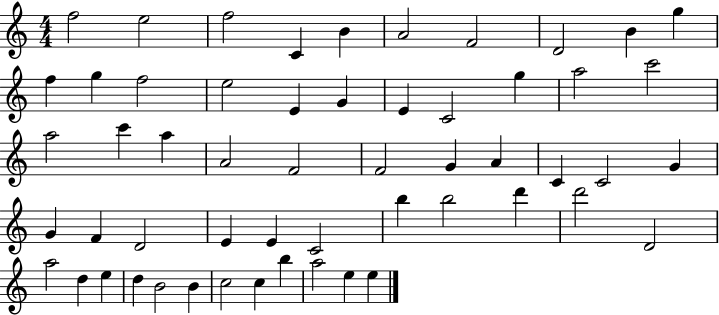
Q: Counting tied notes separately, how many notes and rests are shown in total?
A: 55